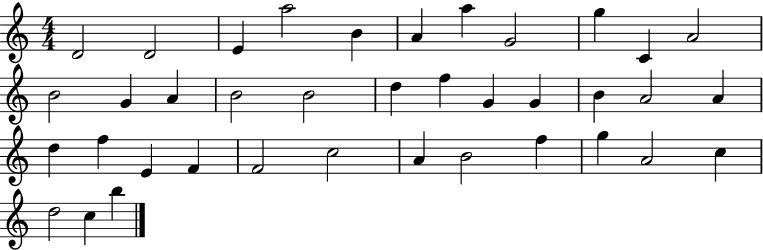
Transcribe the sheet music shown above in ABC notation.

X:1
T:
M:4/4
L:1/8
K:C
D4 D4 | E2 a4 B2 | A2 a2 G4 | g2 C2 A4 |
B4 G2 A2 | B4 B4 | d2 f2 G2 G2 | B2 A4 A2 |
d2 f2 E2 F2 | F4 c4 | A2 B4 f2 | g2 A4 c2 |
d4 c2 b2 |]